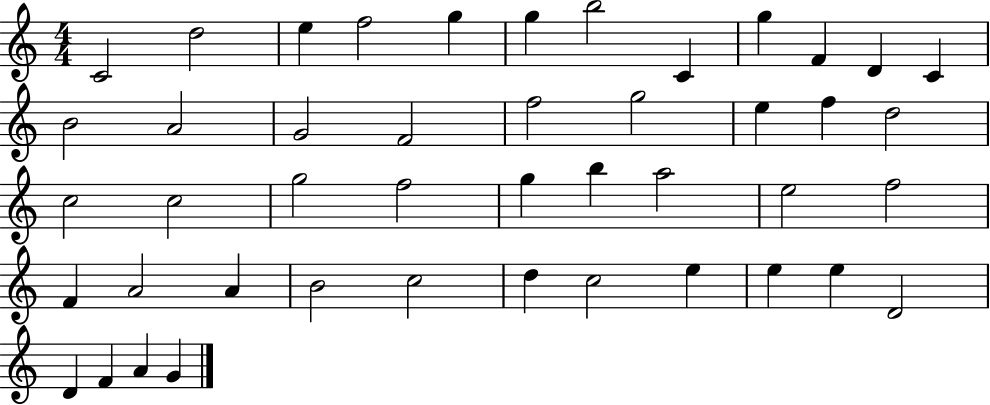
C4/h D5/h E5/q F5/h G5/q G5/q B5/h C4/q G5/q F4/q D4/q C4/q B4/h A4/h G4/h F4/h F5/h G5/h E5/q F5/q D5/h C5/h C5/h G5/h F5/h G5/q B5/q A5/h E5/h F5/h F4/q A4/h A4/q B4/h C5/h D5/q C5/h E5/q E5/q E5/q D4/h D4/q F4/q A4/q G4/q